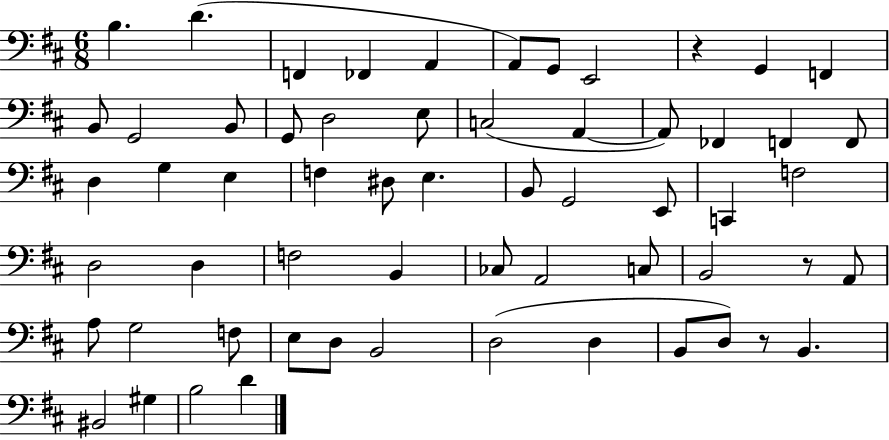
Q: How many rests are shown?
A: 3